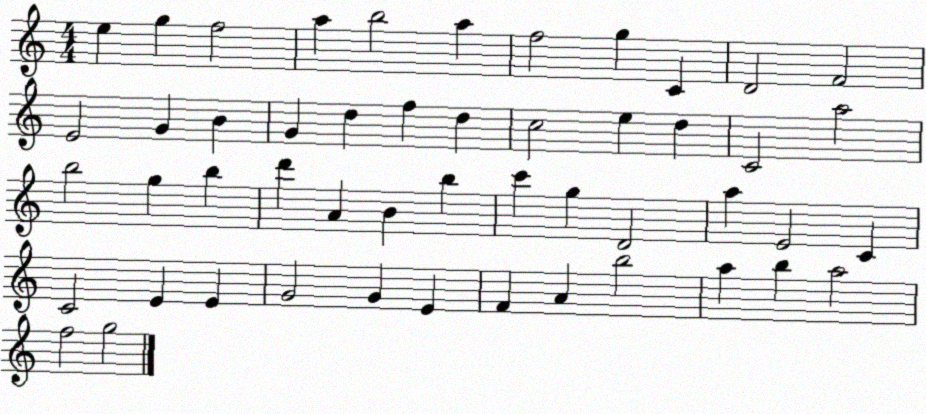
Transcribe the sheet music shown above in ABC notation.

X:1
T:
M:4/4
L:1/8
K:C
e2 g2 f4 | a2 b4 a2 | f4 g2 C2 | D4 F4 |
E4 G2 B2 | G2 d2 f2 d2 | c4 e2 d2 | C4 a4 |
b4 g2 b2 | d'2 A2 B2 b2 | c'2 g2 D4 | a2 E4 C2 |
C4 E2 E2 | G4 G2 E2 | F2 A2 b4 | a2 b2 a4 |
f4 g4 |]